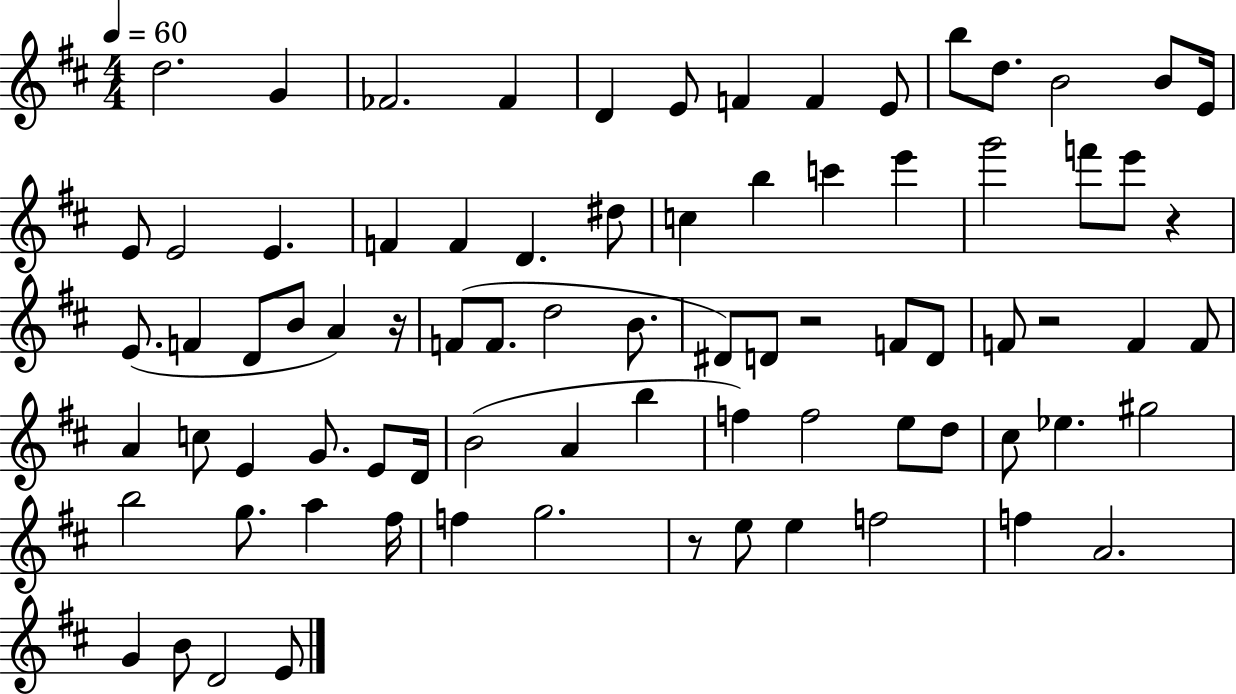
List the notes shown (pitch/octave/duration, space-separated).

D5/h. G4/q Fb4/h. Fb4/q D4/q E4/e F4/q F4/q E4/e B5/e D5/e. B4/h B4/e E4/s E4/e E4/h E4/q. F4/q F4/q D4/q. D#5/e C5/q B5/q C6/q E6/q G6/h F6/e E6/e R/q E4/e. F4/q D4/e B4/e A4/q R/s F4/e F4/e. D5/h B4/e. D#4/e D4/e R/h F4/e D4/e F4/e R/h F4/q F4/e A4/q C5/e E4/q G4/e. E4/e D4/s B4/h A4/q B5/q F5/q F5/h E5/e D5/e C#5/e Eb5/q. G#5/h B5/h G5/e. A5/q F#5/s F5/q G5/h. R/e E5/e E5/q F5/h F5/q A4/h. G4/q B4/e D4/h E4/e